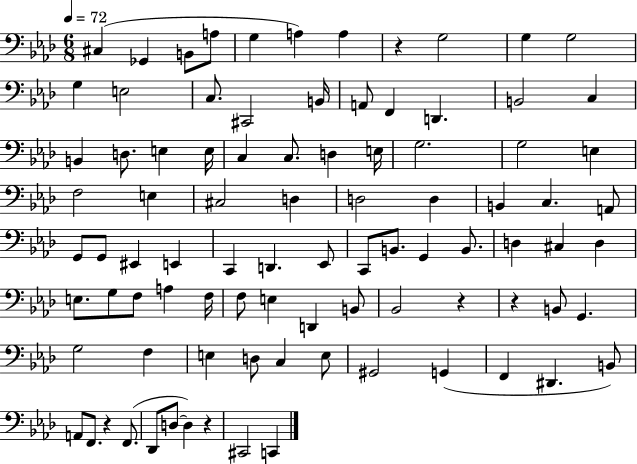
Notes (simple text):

C#3/q Gb2/q B2/e A3/e G3/q A3/q A3/q R/q G3/h G3/q G3/h G3/q E3/h C3/e. C#2/h B2/s A2/e F2/q D2/q. B2/h C3/q B2/q D3/e. E3/q E3/s C3/q C3/e. D3/q E3/s G3/h. G3/h E3/q F3/h E3/q C#3/h D3/q D3/h D3/q B2/q C3/q. A2/e G2/e G2/e E#2/q E2/q C2/q D2/q. Eb2/e C2/e B2/e. G2/q B2/e. D3/q C#3/q D3/q E3/e. G3/e F3/e A3/q F3/s F3/e E3/q D2/q B2/e Bb2/h R/q R/q B2/e G2/q. G3/h F3/q E3/q D3/e C3/q E3/e G#2/h G2/q F2/q D#2/q. B2/e A2/e F2/e. R/q F2/e. Db2/e D3/e D3/q R/q C#2/h C2/q